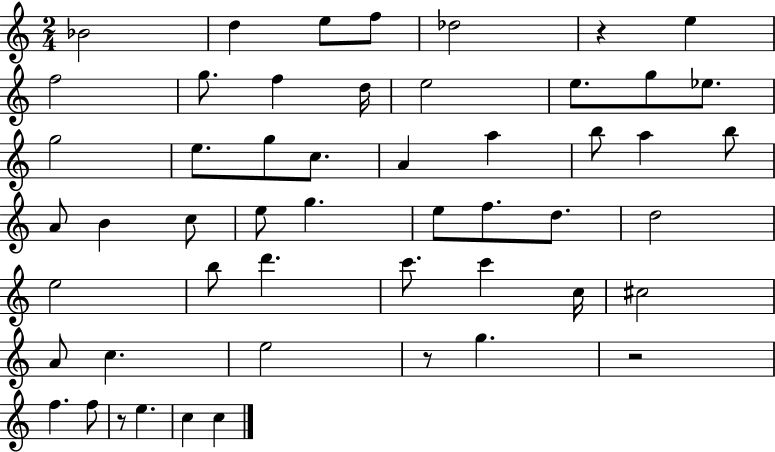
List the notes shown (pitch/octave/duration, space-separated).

Bb4/h D5/q E5/e F5/e Db5/h R/q E5/q F5/h G5/e. F5/q D5/s E5/h E5/e. G5/e Eb5/e. G5/h E5/e. G5/e C5/e. A4/q A5/q B5/e A5/q B5/e A4/e B4/q C5/e E5/e G5/q. E5/e F5/e. D5/e. D5/h E5/h B5/e D6/q. C6/e. C6/q C5/s C#5/h A4/e C5/q. E5/h R/e G5/q. R/h F5/q. F5/e R/e E5/q. C5/q C5/q